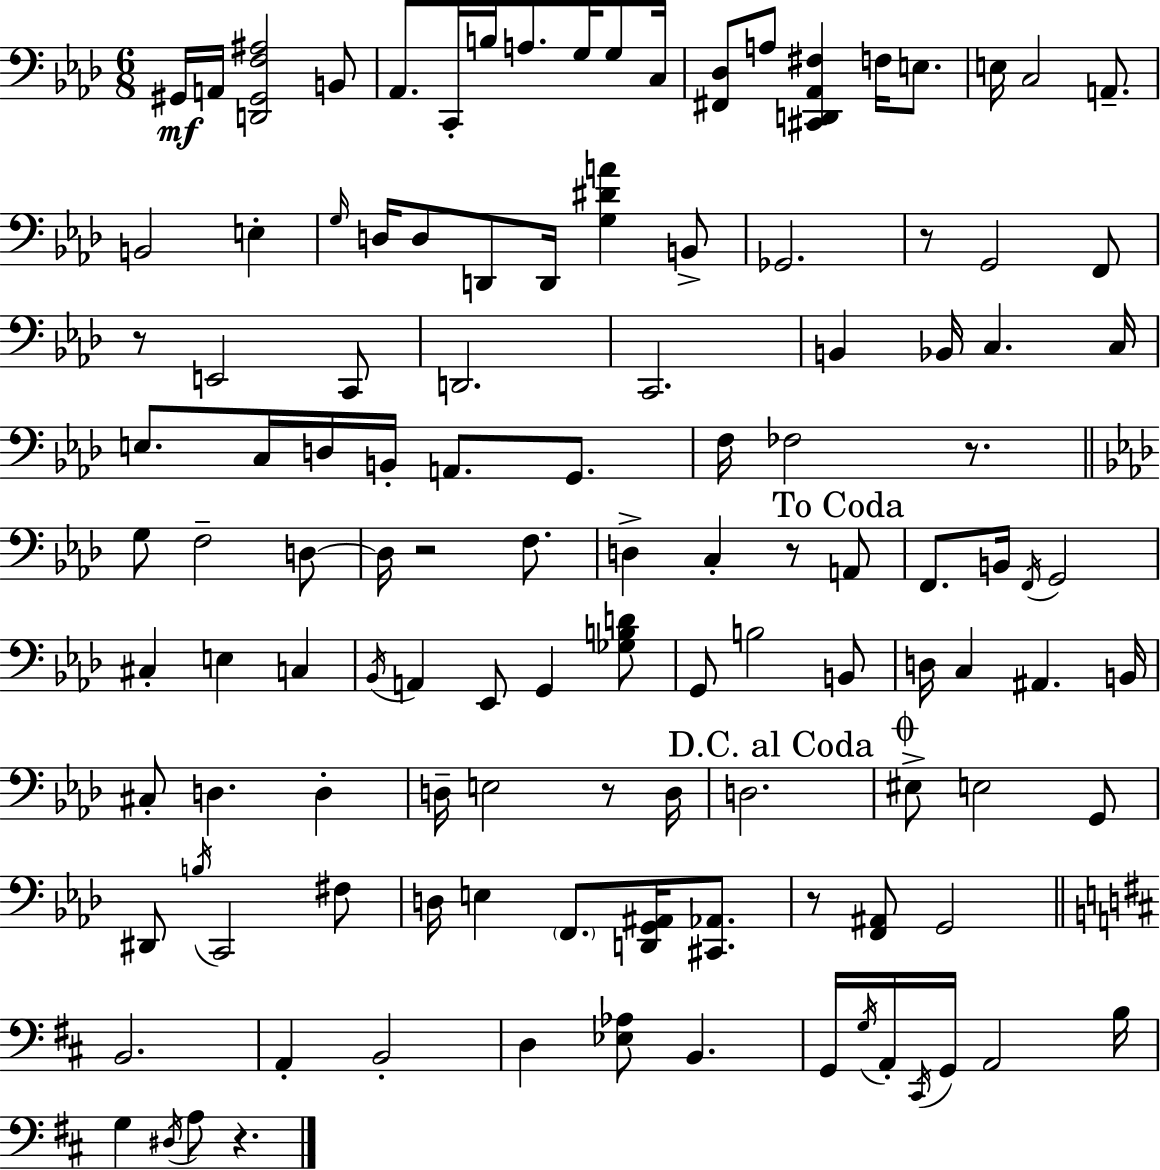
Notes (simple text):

G#2/s A2/s [D2,G#2,F3,A#3]/h B2/e Ab2/e. C2/s B3/s A3/e. G3/s G3/e C3/s [F#2,Db3]/e A3/e [C#2,D2,Ab2,F#3]/q F3/s E3/e. E3/s C3/h A2/e. B2/h E3/q {G3/s} D3/s D3/e D2/e D2/s [G3,D#4,A4]/q B2/e Gb2/h. R/e G2/h F2/e R/e E2/h C2/e D2/h. C2/h. B2/q Bb2/s C3/q. C3/s E3/e. C3/s D3/s B2/s A2/e. G2/e. F3/s Fb3/h R/e. G3/e F3/h D3/e D3/s R/h F3/e. D3/q C3/q R/e A2/e F2/e. B2/s {F2/s} G2/h C#3/q E3/q C3/q {Bb2/s} A2/q Eb2/e G2/q [Gb3,B3,D4]/e G2/e B3/h B2/e D3/s C3/q A#2/q. B2/s C#3/e D3/q. D3/q D3/s E3/h R/e D3/s D3/h. E#3/e E3/h G2/e D#2/e {B3/s} C2/h F#3/e D3/s E3/q F2/e. [D2,G2,A#2]/s [C#2,Ab2]/e. R/e [F2,A#2]/e G2/h B2/h. A2/q B2/h D3/q [Eb3,Ab3]/e B2/q. G2/s {G3/s} A2/s {C#2/s} G2/s A2/h B3/s G3/q {D#3/s} A3/e R/q.